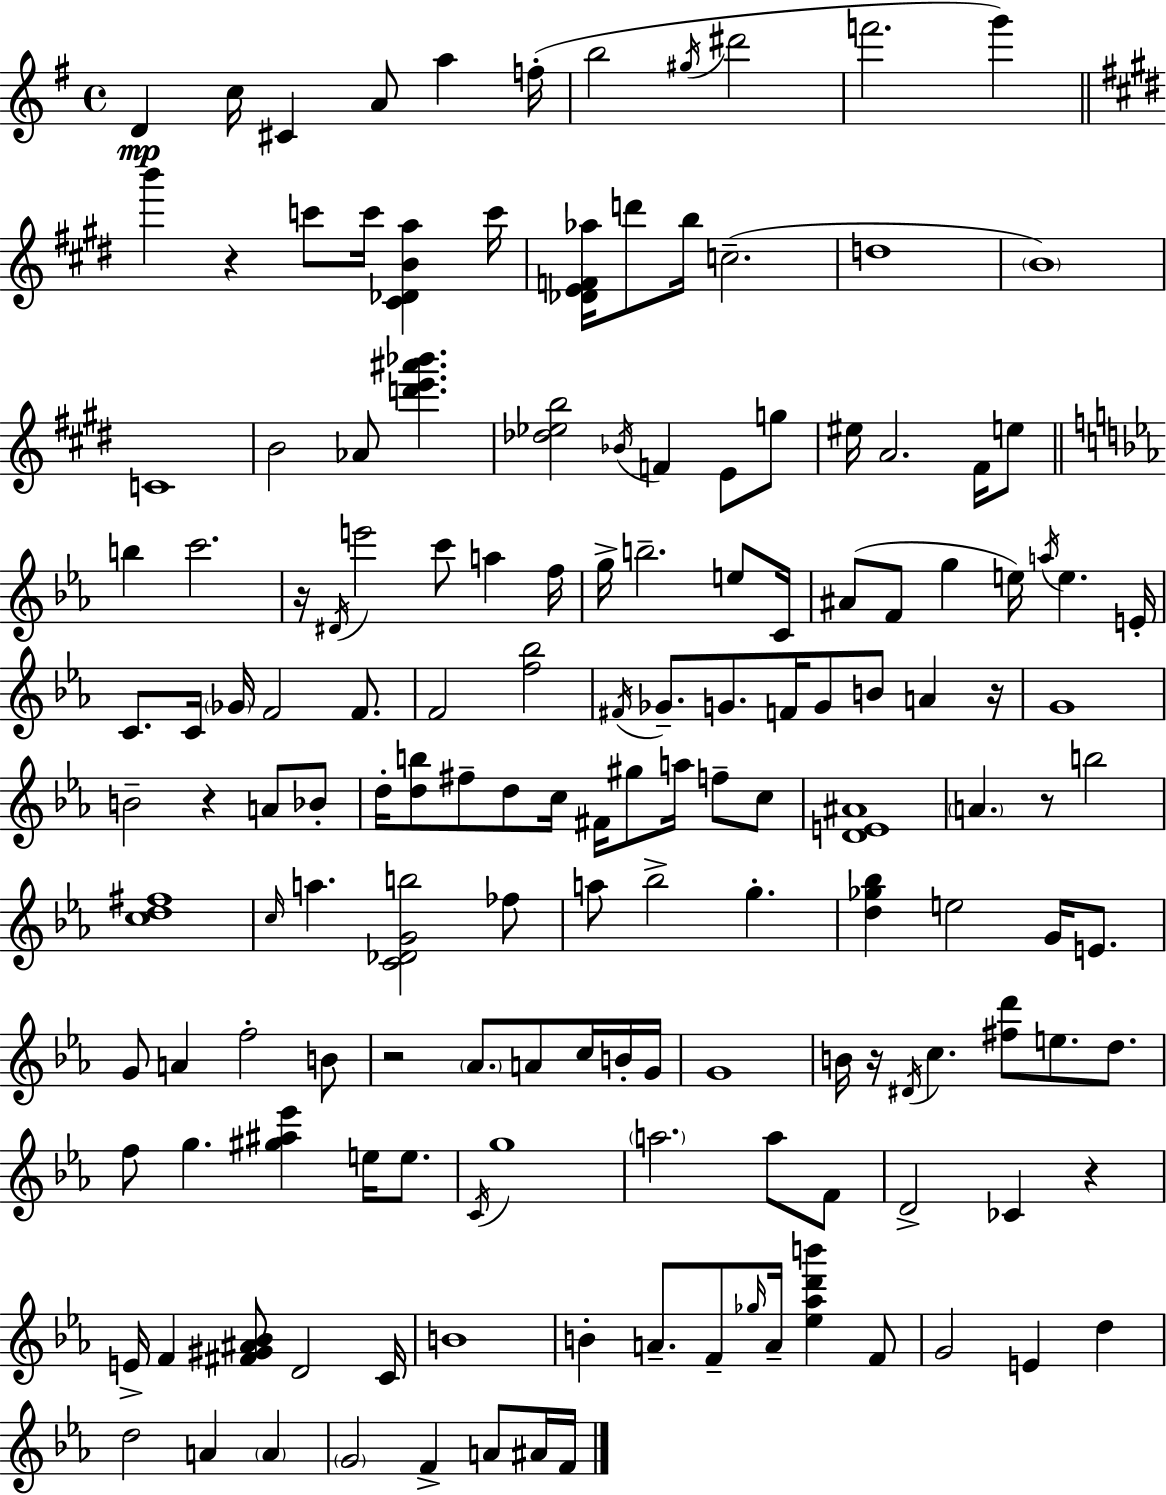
X:1
T:
M:C
L:1/8
K:Em
!mp!D2 c/2 ^C2 A a2 (.=f/2 | b4 {/^g/2} ^d'4 | =f'6 g'2) ||
K:E
b'2 z2 =c' =c'/2 [^C_DBa]2 =c'/2 | [_DE=F_a]/2 =d' b/2 (!tenuto!=c6 | =d8 | B8) |
=C8 | B4 _A [=d'e'^a'_b']3 | [_d_eb]4 {/_B/2} =F2 =E =g | ^e/2 A6 F/2 =e ||
K:Eb
=b2 c'6 | z/2 {/^D/2} =e'4 c' =a2 f/2 | !accent!g/2 !tenuto!=b6 =e C/2 | (^A F g2 =e/2) {/=a/2} =e3 .=E/2 |
C3/2 C/2 _G/2 F4 F3/2 | F4 [fb]4 | {/^F/2} !tenuto!_G3/2 =G3/2 =F/2 =G =B =A2 z/2 | G8 |
!tenuto!=B4 z2 =A ._B | .d/2 [d=b] !tenuto!^f d c/2 ^F/2 ^g =a/2 !tenuto!=f c | [D=E^A]8 | =A3 z =b4 |
[cd^f]8 | {c/2} =a3 [C_DG=b]4 _f | =a !accent!b4 .g3 | [d_gb]2 =e4 =G/2 =E3/2 |
G =A2 .f4 =B | z4 A3/2 =A c/2 .=B/2 G/2 | G8 | =B/2 z/2 {/^D/2} c3 [^f=d'] =e3/2 =d3/2 |
f g3 [^g^ae']2 =e/2 =e3/2 | {/C/2} g8 | =a6 =a F | !accent!D4 _C2 z2 |
!accent!=E/2 F2 [^F^G^AB] D4 C/2 | =B8 | .=B2 !tenuto!=A3/2 !tenuto!F {_g/2} !tenuto!=A/2 [e_ad'=b']2 F | G4 =E2 d2 |
d4 =A2 =A2 | G4 !accent!F2 =A ^A/2 F/2 |]